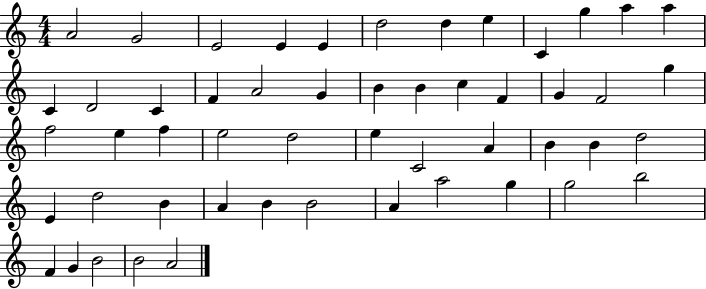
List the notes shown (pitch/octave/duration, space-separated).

A4/h G4/h E4/h E4/q E4/q D5/h D5/q E5/q C4/q G5/q A5/q A5/q C4/q D4/h C4/q F4/q A4/h G4/q B4/q B4/q C5/q F4/q G4/q F4/h G5/q F5/h E5/q F5/q E5/h D5/h E5/q C4/h A4/q B4/q B4/q D5/h E4/q D5/h B4/q A4/q B4/q B4/h A4/q A5/h G5/q G5/h B5/h F4/q G4/q B4/h B4/h A4/h